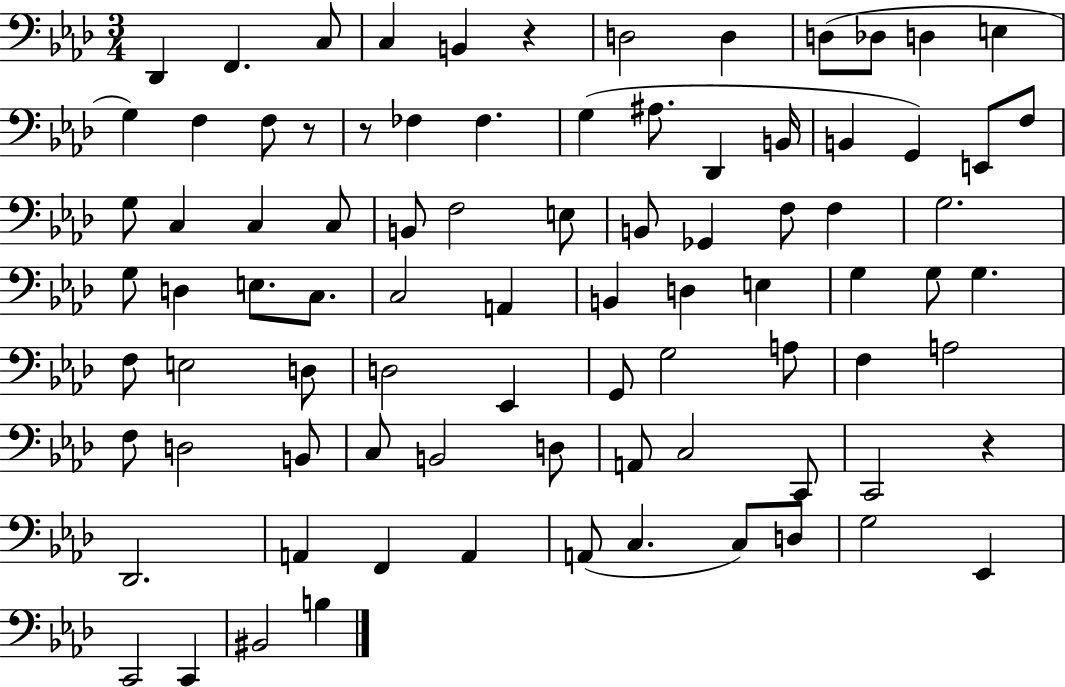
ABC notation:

X:1
T:
M:3/4
L:1/8
K:Ab clef=bass
D,,2 F,,3 C, | C,2 =B,,2 z2 | =D,4 =D,2 | (=D, _D, =D,2 =E,2 |
G,2) F,2 F, z | z _F,2 _F,3 | (G,2 ^A,3/2 D,,2 =B,,/2 | =B,,2 G,,2) =E,, F, |
G, C,2 C,2 C, | =B,, F,4 =E, | =B,, _G,,2 F, F,2 | G,6 |
G, =D,2 =E,3/2 C,3/2 | C,4 =A,,2 | =B,,2 =D,2 =E,2 | G,2 G, G,3 |
F, =E,4 =D, | =D,4 E,,2 | G,, G,4 =A, | F,2 =A,4 |
F, =D,4 =B,, | C, =B,,4 =D, | =A,, C,4 C,, | C,,4 z2 |
D,,6 | =A,,2 F,,2 =A,,2 | (=A,, C,3 C,) =D, | G,4 E,,2 |
C,,4 C,,2 | ^B,,4 =B,2 |]